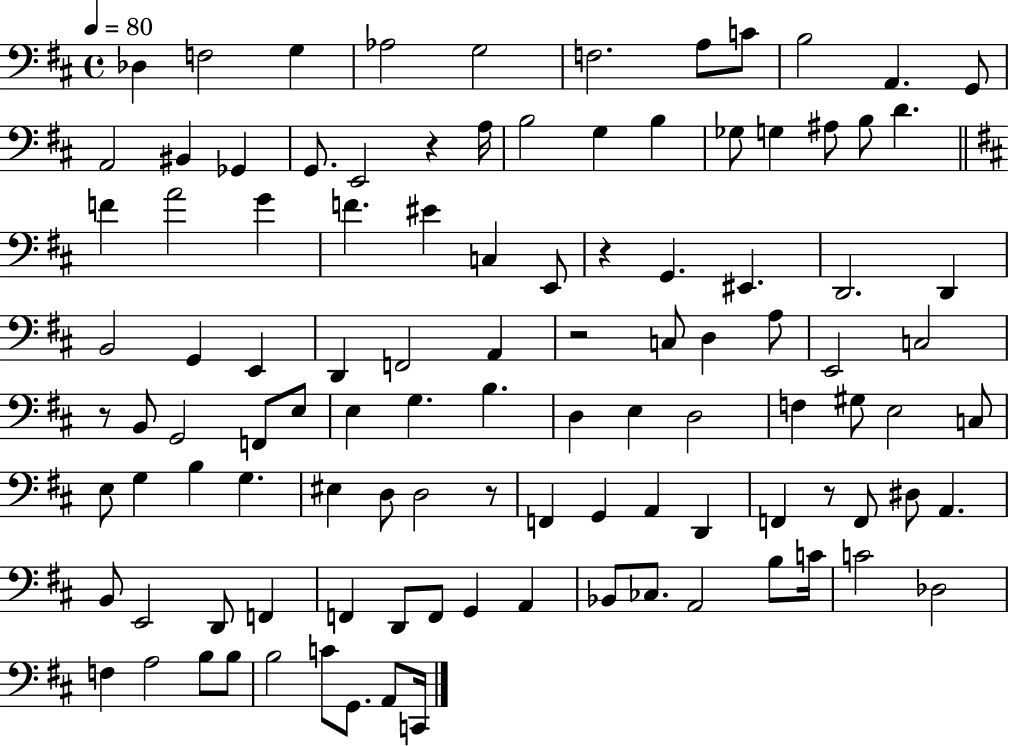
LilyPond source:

{
  \clef bass
  \time 4/4
  \defaultTimeSignature
  \key d \major
  \tempo 4 = 80
  des4 f2 g4 | aes2 g2 | f2. a8 c'8 | b2 a,4. g,8 | \break a,2 bis,4 ges,4 | g,8. e,2 r4 a16 | b2 g4 b4 | ges8 g4 ais8 b8 d'4. | \break \bar "||" \break \key b \minor f'4 a'2 g'4 | f'4. eis'4 c4 e,8 | r4 g,4. eis,4. | d,2. d,4 | \break b,2 g,4 e,4 | d,4 f,2 a,4 | r2 c8 d4 a8 | e,2 c2 | \break r8 b,8 g,2 f,8 e8 | e4 g4. b4. | d4 e4 d2 | f4 gis8 e2 c8 | \break e8 g4 b4 g4. | eis4 d8 d2 r8 | f,4 g,4 a,4 d,4 | f,4 r8 f,8 dis8 a,4. | \break b,8 e,2 d,8 f,4 | f,4 d,8 f,8 g,4 a,4 | bes,8 ces8. a,2 b8 c'16 | c'2 des2 | \break f4 a2 b8 b8 | b2 c'8 g,8. a,8 c,16 | \bar "|."
}